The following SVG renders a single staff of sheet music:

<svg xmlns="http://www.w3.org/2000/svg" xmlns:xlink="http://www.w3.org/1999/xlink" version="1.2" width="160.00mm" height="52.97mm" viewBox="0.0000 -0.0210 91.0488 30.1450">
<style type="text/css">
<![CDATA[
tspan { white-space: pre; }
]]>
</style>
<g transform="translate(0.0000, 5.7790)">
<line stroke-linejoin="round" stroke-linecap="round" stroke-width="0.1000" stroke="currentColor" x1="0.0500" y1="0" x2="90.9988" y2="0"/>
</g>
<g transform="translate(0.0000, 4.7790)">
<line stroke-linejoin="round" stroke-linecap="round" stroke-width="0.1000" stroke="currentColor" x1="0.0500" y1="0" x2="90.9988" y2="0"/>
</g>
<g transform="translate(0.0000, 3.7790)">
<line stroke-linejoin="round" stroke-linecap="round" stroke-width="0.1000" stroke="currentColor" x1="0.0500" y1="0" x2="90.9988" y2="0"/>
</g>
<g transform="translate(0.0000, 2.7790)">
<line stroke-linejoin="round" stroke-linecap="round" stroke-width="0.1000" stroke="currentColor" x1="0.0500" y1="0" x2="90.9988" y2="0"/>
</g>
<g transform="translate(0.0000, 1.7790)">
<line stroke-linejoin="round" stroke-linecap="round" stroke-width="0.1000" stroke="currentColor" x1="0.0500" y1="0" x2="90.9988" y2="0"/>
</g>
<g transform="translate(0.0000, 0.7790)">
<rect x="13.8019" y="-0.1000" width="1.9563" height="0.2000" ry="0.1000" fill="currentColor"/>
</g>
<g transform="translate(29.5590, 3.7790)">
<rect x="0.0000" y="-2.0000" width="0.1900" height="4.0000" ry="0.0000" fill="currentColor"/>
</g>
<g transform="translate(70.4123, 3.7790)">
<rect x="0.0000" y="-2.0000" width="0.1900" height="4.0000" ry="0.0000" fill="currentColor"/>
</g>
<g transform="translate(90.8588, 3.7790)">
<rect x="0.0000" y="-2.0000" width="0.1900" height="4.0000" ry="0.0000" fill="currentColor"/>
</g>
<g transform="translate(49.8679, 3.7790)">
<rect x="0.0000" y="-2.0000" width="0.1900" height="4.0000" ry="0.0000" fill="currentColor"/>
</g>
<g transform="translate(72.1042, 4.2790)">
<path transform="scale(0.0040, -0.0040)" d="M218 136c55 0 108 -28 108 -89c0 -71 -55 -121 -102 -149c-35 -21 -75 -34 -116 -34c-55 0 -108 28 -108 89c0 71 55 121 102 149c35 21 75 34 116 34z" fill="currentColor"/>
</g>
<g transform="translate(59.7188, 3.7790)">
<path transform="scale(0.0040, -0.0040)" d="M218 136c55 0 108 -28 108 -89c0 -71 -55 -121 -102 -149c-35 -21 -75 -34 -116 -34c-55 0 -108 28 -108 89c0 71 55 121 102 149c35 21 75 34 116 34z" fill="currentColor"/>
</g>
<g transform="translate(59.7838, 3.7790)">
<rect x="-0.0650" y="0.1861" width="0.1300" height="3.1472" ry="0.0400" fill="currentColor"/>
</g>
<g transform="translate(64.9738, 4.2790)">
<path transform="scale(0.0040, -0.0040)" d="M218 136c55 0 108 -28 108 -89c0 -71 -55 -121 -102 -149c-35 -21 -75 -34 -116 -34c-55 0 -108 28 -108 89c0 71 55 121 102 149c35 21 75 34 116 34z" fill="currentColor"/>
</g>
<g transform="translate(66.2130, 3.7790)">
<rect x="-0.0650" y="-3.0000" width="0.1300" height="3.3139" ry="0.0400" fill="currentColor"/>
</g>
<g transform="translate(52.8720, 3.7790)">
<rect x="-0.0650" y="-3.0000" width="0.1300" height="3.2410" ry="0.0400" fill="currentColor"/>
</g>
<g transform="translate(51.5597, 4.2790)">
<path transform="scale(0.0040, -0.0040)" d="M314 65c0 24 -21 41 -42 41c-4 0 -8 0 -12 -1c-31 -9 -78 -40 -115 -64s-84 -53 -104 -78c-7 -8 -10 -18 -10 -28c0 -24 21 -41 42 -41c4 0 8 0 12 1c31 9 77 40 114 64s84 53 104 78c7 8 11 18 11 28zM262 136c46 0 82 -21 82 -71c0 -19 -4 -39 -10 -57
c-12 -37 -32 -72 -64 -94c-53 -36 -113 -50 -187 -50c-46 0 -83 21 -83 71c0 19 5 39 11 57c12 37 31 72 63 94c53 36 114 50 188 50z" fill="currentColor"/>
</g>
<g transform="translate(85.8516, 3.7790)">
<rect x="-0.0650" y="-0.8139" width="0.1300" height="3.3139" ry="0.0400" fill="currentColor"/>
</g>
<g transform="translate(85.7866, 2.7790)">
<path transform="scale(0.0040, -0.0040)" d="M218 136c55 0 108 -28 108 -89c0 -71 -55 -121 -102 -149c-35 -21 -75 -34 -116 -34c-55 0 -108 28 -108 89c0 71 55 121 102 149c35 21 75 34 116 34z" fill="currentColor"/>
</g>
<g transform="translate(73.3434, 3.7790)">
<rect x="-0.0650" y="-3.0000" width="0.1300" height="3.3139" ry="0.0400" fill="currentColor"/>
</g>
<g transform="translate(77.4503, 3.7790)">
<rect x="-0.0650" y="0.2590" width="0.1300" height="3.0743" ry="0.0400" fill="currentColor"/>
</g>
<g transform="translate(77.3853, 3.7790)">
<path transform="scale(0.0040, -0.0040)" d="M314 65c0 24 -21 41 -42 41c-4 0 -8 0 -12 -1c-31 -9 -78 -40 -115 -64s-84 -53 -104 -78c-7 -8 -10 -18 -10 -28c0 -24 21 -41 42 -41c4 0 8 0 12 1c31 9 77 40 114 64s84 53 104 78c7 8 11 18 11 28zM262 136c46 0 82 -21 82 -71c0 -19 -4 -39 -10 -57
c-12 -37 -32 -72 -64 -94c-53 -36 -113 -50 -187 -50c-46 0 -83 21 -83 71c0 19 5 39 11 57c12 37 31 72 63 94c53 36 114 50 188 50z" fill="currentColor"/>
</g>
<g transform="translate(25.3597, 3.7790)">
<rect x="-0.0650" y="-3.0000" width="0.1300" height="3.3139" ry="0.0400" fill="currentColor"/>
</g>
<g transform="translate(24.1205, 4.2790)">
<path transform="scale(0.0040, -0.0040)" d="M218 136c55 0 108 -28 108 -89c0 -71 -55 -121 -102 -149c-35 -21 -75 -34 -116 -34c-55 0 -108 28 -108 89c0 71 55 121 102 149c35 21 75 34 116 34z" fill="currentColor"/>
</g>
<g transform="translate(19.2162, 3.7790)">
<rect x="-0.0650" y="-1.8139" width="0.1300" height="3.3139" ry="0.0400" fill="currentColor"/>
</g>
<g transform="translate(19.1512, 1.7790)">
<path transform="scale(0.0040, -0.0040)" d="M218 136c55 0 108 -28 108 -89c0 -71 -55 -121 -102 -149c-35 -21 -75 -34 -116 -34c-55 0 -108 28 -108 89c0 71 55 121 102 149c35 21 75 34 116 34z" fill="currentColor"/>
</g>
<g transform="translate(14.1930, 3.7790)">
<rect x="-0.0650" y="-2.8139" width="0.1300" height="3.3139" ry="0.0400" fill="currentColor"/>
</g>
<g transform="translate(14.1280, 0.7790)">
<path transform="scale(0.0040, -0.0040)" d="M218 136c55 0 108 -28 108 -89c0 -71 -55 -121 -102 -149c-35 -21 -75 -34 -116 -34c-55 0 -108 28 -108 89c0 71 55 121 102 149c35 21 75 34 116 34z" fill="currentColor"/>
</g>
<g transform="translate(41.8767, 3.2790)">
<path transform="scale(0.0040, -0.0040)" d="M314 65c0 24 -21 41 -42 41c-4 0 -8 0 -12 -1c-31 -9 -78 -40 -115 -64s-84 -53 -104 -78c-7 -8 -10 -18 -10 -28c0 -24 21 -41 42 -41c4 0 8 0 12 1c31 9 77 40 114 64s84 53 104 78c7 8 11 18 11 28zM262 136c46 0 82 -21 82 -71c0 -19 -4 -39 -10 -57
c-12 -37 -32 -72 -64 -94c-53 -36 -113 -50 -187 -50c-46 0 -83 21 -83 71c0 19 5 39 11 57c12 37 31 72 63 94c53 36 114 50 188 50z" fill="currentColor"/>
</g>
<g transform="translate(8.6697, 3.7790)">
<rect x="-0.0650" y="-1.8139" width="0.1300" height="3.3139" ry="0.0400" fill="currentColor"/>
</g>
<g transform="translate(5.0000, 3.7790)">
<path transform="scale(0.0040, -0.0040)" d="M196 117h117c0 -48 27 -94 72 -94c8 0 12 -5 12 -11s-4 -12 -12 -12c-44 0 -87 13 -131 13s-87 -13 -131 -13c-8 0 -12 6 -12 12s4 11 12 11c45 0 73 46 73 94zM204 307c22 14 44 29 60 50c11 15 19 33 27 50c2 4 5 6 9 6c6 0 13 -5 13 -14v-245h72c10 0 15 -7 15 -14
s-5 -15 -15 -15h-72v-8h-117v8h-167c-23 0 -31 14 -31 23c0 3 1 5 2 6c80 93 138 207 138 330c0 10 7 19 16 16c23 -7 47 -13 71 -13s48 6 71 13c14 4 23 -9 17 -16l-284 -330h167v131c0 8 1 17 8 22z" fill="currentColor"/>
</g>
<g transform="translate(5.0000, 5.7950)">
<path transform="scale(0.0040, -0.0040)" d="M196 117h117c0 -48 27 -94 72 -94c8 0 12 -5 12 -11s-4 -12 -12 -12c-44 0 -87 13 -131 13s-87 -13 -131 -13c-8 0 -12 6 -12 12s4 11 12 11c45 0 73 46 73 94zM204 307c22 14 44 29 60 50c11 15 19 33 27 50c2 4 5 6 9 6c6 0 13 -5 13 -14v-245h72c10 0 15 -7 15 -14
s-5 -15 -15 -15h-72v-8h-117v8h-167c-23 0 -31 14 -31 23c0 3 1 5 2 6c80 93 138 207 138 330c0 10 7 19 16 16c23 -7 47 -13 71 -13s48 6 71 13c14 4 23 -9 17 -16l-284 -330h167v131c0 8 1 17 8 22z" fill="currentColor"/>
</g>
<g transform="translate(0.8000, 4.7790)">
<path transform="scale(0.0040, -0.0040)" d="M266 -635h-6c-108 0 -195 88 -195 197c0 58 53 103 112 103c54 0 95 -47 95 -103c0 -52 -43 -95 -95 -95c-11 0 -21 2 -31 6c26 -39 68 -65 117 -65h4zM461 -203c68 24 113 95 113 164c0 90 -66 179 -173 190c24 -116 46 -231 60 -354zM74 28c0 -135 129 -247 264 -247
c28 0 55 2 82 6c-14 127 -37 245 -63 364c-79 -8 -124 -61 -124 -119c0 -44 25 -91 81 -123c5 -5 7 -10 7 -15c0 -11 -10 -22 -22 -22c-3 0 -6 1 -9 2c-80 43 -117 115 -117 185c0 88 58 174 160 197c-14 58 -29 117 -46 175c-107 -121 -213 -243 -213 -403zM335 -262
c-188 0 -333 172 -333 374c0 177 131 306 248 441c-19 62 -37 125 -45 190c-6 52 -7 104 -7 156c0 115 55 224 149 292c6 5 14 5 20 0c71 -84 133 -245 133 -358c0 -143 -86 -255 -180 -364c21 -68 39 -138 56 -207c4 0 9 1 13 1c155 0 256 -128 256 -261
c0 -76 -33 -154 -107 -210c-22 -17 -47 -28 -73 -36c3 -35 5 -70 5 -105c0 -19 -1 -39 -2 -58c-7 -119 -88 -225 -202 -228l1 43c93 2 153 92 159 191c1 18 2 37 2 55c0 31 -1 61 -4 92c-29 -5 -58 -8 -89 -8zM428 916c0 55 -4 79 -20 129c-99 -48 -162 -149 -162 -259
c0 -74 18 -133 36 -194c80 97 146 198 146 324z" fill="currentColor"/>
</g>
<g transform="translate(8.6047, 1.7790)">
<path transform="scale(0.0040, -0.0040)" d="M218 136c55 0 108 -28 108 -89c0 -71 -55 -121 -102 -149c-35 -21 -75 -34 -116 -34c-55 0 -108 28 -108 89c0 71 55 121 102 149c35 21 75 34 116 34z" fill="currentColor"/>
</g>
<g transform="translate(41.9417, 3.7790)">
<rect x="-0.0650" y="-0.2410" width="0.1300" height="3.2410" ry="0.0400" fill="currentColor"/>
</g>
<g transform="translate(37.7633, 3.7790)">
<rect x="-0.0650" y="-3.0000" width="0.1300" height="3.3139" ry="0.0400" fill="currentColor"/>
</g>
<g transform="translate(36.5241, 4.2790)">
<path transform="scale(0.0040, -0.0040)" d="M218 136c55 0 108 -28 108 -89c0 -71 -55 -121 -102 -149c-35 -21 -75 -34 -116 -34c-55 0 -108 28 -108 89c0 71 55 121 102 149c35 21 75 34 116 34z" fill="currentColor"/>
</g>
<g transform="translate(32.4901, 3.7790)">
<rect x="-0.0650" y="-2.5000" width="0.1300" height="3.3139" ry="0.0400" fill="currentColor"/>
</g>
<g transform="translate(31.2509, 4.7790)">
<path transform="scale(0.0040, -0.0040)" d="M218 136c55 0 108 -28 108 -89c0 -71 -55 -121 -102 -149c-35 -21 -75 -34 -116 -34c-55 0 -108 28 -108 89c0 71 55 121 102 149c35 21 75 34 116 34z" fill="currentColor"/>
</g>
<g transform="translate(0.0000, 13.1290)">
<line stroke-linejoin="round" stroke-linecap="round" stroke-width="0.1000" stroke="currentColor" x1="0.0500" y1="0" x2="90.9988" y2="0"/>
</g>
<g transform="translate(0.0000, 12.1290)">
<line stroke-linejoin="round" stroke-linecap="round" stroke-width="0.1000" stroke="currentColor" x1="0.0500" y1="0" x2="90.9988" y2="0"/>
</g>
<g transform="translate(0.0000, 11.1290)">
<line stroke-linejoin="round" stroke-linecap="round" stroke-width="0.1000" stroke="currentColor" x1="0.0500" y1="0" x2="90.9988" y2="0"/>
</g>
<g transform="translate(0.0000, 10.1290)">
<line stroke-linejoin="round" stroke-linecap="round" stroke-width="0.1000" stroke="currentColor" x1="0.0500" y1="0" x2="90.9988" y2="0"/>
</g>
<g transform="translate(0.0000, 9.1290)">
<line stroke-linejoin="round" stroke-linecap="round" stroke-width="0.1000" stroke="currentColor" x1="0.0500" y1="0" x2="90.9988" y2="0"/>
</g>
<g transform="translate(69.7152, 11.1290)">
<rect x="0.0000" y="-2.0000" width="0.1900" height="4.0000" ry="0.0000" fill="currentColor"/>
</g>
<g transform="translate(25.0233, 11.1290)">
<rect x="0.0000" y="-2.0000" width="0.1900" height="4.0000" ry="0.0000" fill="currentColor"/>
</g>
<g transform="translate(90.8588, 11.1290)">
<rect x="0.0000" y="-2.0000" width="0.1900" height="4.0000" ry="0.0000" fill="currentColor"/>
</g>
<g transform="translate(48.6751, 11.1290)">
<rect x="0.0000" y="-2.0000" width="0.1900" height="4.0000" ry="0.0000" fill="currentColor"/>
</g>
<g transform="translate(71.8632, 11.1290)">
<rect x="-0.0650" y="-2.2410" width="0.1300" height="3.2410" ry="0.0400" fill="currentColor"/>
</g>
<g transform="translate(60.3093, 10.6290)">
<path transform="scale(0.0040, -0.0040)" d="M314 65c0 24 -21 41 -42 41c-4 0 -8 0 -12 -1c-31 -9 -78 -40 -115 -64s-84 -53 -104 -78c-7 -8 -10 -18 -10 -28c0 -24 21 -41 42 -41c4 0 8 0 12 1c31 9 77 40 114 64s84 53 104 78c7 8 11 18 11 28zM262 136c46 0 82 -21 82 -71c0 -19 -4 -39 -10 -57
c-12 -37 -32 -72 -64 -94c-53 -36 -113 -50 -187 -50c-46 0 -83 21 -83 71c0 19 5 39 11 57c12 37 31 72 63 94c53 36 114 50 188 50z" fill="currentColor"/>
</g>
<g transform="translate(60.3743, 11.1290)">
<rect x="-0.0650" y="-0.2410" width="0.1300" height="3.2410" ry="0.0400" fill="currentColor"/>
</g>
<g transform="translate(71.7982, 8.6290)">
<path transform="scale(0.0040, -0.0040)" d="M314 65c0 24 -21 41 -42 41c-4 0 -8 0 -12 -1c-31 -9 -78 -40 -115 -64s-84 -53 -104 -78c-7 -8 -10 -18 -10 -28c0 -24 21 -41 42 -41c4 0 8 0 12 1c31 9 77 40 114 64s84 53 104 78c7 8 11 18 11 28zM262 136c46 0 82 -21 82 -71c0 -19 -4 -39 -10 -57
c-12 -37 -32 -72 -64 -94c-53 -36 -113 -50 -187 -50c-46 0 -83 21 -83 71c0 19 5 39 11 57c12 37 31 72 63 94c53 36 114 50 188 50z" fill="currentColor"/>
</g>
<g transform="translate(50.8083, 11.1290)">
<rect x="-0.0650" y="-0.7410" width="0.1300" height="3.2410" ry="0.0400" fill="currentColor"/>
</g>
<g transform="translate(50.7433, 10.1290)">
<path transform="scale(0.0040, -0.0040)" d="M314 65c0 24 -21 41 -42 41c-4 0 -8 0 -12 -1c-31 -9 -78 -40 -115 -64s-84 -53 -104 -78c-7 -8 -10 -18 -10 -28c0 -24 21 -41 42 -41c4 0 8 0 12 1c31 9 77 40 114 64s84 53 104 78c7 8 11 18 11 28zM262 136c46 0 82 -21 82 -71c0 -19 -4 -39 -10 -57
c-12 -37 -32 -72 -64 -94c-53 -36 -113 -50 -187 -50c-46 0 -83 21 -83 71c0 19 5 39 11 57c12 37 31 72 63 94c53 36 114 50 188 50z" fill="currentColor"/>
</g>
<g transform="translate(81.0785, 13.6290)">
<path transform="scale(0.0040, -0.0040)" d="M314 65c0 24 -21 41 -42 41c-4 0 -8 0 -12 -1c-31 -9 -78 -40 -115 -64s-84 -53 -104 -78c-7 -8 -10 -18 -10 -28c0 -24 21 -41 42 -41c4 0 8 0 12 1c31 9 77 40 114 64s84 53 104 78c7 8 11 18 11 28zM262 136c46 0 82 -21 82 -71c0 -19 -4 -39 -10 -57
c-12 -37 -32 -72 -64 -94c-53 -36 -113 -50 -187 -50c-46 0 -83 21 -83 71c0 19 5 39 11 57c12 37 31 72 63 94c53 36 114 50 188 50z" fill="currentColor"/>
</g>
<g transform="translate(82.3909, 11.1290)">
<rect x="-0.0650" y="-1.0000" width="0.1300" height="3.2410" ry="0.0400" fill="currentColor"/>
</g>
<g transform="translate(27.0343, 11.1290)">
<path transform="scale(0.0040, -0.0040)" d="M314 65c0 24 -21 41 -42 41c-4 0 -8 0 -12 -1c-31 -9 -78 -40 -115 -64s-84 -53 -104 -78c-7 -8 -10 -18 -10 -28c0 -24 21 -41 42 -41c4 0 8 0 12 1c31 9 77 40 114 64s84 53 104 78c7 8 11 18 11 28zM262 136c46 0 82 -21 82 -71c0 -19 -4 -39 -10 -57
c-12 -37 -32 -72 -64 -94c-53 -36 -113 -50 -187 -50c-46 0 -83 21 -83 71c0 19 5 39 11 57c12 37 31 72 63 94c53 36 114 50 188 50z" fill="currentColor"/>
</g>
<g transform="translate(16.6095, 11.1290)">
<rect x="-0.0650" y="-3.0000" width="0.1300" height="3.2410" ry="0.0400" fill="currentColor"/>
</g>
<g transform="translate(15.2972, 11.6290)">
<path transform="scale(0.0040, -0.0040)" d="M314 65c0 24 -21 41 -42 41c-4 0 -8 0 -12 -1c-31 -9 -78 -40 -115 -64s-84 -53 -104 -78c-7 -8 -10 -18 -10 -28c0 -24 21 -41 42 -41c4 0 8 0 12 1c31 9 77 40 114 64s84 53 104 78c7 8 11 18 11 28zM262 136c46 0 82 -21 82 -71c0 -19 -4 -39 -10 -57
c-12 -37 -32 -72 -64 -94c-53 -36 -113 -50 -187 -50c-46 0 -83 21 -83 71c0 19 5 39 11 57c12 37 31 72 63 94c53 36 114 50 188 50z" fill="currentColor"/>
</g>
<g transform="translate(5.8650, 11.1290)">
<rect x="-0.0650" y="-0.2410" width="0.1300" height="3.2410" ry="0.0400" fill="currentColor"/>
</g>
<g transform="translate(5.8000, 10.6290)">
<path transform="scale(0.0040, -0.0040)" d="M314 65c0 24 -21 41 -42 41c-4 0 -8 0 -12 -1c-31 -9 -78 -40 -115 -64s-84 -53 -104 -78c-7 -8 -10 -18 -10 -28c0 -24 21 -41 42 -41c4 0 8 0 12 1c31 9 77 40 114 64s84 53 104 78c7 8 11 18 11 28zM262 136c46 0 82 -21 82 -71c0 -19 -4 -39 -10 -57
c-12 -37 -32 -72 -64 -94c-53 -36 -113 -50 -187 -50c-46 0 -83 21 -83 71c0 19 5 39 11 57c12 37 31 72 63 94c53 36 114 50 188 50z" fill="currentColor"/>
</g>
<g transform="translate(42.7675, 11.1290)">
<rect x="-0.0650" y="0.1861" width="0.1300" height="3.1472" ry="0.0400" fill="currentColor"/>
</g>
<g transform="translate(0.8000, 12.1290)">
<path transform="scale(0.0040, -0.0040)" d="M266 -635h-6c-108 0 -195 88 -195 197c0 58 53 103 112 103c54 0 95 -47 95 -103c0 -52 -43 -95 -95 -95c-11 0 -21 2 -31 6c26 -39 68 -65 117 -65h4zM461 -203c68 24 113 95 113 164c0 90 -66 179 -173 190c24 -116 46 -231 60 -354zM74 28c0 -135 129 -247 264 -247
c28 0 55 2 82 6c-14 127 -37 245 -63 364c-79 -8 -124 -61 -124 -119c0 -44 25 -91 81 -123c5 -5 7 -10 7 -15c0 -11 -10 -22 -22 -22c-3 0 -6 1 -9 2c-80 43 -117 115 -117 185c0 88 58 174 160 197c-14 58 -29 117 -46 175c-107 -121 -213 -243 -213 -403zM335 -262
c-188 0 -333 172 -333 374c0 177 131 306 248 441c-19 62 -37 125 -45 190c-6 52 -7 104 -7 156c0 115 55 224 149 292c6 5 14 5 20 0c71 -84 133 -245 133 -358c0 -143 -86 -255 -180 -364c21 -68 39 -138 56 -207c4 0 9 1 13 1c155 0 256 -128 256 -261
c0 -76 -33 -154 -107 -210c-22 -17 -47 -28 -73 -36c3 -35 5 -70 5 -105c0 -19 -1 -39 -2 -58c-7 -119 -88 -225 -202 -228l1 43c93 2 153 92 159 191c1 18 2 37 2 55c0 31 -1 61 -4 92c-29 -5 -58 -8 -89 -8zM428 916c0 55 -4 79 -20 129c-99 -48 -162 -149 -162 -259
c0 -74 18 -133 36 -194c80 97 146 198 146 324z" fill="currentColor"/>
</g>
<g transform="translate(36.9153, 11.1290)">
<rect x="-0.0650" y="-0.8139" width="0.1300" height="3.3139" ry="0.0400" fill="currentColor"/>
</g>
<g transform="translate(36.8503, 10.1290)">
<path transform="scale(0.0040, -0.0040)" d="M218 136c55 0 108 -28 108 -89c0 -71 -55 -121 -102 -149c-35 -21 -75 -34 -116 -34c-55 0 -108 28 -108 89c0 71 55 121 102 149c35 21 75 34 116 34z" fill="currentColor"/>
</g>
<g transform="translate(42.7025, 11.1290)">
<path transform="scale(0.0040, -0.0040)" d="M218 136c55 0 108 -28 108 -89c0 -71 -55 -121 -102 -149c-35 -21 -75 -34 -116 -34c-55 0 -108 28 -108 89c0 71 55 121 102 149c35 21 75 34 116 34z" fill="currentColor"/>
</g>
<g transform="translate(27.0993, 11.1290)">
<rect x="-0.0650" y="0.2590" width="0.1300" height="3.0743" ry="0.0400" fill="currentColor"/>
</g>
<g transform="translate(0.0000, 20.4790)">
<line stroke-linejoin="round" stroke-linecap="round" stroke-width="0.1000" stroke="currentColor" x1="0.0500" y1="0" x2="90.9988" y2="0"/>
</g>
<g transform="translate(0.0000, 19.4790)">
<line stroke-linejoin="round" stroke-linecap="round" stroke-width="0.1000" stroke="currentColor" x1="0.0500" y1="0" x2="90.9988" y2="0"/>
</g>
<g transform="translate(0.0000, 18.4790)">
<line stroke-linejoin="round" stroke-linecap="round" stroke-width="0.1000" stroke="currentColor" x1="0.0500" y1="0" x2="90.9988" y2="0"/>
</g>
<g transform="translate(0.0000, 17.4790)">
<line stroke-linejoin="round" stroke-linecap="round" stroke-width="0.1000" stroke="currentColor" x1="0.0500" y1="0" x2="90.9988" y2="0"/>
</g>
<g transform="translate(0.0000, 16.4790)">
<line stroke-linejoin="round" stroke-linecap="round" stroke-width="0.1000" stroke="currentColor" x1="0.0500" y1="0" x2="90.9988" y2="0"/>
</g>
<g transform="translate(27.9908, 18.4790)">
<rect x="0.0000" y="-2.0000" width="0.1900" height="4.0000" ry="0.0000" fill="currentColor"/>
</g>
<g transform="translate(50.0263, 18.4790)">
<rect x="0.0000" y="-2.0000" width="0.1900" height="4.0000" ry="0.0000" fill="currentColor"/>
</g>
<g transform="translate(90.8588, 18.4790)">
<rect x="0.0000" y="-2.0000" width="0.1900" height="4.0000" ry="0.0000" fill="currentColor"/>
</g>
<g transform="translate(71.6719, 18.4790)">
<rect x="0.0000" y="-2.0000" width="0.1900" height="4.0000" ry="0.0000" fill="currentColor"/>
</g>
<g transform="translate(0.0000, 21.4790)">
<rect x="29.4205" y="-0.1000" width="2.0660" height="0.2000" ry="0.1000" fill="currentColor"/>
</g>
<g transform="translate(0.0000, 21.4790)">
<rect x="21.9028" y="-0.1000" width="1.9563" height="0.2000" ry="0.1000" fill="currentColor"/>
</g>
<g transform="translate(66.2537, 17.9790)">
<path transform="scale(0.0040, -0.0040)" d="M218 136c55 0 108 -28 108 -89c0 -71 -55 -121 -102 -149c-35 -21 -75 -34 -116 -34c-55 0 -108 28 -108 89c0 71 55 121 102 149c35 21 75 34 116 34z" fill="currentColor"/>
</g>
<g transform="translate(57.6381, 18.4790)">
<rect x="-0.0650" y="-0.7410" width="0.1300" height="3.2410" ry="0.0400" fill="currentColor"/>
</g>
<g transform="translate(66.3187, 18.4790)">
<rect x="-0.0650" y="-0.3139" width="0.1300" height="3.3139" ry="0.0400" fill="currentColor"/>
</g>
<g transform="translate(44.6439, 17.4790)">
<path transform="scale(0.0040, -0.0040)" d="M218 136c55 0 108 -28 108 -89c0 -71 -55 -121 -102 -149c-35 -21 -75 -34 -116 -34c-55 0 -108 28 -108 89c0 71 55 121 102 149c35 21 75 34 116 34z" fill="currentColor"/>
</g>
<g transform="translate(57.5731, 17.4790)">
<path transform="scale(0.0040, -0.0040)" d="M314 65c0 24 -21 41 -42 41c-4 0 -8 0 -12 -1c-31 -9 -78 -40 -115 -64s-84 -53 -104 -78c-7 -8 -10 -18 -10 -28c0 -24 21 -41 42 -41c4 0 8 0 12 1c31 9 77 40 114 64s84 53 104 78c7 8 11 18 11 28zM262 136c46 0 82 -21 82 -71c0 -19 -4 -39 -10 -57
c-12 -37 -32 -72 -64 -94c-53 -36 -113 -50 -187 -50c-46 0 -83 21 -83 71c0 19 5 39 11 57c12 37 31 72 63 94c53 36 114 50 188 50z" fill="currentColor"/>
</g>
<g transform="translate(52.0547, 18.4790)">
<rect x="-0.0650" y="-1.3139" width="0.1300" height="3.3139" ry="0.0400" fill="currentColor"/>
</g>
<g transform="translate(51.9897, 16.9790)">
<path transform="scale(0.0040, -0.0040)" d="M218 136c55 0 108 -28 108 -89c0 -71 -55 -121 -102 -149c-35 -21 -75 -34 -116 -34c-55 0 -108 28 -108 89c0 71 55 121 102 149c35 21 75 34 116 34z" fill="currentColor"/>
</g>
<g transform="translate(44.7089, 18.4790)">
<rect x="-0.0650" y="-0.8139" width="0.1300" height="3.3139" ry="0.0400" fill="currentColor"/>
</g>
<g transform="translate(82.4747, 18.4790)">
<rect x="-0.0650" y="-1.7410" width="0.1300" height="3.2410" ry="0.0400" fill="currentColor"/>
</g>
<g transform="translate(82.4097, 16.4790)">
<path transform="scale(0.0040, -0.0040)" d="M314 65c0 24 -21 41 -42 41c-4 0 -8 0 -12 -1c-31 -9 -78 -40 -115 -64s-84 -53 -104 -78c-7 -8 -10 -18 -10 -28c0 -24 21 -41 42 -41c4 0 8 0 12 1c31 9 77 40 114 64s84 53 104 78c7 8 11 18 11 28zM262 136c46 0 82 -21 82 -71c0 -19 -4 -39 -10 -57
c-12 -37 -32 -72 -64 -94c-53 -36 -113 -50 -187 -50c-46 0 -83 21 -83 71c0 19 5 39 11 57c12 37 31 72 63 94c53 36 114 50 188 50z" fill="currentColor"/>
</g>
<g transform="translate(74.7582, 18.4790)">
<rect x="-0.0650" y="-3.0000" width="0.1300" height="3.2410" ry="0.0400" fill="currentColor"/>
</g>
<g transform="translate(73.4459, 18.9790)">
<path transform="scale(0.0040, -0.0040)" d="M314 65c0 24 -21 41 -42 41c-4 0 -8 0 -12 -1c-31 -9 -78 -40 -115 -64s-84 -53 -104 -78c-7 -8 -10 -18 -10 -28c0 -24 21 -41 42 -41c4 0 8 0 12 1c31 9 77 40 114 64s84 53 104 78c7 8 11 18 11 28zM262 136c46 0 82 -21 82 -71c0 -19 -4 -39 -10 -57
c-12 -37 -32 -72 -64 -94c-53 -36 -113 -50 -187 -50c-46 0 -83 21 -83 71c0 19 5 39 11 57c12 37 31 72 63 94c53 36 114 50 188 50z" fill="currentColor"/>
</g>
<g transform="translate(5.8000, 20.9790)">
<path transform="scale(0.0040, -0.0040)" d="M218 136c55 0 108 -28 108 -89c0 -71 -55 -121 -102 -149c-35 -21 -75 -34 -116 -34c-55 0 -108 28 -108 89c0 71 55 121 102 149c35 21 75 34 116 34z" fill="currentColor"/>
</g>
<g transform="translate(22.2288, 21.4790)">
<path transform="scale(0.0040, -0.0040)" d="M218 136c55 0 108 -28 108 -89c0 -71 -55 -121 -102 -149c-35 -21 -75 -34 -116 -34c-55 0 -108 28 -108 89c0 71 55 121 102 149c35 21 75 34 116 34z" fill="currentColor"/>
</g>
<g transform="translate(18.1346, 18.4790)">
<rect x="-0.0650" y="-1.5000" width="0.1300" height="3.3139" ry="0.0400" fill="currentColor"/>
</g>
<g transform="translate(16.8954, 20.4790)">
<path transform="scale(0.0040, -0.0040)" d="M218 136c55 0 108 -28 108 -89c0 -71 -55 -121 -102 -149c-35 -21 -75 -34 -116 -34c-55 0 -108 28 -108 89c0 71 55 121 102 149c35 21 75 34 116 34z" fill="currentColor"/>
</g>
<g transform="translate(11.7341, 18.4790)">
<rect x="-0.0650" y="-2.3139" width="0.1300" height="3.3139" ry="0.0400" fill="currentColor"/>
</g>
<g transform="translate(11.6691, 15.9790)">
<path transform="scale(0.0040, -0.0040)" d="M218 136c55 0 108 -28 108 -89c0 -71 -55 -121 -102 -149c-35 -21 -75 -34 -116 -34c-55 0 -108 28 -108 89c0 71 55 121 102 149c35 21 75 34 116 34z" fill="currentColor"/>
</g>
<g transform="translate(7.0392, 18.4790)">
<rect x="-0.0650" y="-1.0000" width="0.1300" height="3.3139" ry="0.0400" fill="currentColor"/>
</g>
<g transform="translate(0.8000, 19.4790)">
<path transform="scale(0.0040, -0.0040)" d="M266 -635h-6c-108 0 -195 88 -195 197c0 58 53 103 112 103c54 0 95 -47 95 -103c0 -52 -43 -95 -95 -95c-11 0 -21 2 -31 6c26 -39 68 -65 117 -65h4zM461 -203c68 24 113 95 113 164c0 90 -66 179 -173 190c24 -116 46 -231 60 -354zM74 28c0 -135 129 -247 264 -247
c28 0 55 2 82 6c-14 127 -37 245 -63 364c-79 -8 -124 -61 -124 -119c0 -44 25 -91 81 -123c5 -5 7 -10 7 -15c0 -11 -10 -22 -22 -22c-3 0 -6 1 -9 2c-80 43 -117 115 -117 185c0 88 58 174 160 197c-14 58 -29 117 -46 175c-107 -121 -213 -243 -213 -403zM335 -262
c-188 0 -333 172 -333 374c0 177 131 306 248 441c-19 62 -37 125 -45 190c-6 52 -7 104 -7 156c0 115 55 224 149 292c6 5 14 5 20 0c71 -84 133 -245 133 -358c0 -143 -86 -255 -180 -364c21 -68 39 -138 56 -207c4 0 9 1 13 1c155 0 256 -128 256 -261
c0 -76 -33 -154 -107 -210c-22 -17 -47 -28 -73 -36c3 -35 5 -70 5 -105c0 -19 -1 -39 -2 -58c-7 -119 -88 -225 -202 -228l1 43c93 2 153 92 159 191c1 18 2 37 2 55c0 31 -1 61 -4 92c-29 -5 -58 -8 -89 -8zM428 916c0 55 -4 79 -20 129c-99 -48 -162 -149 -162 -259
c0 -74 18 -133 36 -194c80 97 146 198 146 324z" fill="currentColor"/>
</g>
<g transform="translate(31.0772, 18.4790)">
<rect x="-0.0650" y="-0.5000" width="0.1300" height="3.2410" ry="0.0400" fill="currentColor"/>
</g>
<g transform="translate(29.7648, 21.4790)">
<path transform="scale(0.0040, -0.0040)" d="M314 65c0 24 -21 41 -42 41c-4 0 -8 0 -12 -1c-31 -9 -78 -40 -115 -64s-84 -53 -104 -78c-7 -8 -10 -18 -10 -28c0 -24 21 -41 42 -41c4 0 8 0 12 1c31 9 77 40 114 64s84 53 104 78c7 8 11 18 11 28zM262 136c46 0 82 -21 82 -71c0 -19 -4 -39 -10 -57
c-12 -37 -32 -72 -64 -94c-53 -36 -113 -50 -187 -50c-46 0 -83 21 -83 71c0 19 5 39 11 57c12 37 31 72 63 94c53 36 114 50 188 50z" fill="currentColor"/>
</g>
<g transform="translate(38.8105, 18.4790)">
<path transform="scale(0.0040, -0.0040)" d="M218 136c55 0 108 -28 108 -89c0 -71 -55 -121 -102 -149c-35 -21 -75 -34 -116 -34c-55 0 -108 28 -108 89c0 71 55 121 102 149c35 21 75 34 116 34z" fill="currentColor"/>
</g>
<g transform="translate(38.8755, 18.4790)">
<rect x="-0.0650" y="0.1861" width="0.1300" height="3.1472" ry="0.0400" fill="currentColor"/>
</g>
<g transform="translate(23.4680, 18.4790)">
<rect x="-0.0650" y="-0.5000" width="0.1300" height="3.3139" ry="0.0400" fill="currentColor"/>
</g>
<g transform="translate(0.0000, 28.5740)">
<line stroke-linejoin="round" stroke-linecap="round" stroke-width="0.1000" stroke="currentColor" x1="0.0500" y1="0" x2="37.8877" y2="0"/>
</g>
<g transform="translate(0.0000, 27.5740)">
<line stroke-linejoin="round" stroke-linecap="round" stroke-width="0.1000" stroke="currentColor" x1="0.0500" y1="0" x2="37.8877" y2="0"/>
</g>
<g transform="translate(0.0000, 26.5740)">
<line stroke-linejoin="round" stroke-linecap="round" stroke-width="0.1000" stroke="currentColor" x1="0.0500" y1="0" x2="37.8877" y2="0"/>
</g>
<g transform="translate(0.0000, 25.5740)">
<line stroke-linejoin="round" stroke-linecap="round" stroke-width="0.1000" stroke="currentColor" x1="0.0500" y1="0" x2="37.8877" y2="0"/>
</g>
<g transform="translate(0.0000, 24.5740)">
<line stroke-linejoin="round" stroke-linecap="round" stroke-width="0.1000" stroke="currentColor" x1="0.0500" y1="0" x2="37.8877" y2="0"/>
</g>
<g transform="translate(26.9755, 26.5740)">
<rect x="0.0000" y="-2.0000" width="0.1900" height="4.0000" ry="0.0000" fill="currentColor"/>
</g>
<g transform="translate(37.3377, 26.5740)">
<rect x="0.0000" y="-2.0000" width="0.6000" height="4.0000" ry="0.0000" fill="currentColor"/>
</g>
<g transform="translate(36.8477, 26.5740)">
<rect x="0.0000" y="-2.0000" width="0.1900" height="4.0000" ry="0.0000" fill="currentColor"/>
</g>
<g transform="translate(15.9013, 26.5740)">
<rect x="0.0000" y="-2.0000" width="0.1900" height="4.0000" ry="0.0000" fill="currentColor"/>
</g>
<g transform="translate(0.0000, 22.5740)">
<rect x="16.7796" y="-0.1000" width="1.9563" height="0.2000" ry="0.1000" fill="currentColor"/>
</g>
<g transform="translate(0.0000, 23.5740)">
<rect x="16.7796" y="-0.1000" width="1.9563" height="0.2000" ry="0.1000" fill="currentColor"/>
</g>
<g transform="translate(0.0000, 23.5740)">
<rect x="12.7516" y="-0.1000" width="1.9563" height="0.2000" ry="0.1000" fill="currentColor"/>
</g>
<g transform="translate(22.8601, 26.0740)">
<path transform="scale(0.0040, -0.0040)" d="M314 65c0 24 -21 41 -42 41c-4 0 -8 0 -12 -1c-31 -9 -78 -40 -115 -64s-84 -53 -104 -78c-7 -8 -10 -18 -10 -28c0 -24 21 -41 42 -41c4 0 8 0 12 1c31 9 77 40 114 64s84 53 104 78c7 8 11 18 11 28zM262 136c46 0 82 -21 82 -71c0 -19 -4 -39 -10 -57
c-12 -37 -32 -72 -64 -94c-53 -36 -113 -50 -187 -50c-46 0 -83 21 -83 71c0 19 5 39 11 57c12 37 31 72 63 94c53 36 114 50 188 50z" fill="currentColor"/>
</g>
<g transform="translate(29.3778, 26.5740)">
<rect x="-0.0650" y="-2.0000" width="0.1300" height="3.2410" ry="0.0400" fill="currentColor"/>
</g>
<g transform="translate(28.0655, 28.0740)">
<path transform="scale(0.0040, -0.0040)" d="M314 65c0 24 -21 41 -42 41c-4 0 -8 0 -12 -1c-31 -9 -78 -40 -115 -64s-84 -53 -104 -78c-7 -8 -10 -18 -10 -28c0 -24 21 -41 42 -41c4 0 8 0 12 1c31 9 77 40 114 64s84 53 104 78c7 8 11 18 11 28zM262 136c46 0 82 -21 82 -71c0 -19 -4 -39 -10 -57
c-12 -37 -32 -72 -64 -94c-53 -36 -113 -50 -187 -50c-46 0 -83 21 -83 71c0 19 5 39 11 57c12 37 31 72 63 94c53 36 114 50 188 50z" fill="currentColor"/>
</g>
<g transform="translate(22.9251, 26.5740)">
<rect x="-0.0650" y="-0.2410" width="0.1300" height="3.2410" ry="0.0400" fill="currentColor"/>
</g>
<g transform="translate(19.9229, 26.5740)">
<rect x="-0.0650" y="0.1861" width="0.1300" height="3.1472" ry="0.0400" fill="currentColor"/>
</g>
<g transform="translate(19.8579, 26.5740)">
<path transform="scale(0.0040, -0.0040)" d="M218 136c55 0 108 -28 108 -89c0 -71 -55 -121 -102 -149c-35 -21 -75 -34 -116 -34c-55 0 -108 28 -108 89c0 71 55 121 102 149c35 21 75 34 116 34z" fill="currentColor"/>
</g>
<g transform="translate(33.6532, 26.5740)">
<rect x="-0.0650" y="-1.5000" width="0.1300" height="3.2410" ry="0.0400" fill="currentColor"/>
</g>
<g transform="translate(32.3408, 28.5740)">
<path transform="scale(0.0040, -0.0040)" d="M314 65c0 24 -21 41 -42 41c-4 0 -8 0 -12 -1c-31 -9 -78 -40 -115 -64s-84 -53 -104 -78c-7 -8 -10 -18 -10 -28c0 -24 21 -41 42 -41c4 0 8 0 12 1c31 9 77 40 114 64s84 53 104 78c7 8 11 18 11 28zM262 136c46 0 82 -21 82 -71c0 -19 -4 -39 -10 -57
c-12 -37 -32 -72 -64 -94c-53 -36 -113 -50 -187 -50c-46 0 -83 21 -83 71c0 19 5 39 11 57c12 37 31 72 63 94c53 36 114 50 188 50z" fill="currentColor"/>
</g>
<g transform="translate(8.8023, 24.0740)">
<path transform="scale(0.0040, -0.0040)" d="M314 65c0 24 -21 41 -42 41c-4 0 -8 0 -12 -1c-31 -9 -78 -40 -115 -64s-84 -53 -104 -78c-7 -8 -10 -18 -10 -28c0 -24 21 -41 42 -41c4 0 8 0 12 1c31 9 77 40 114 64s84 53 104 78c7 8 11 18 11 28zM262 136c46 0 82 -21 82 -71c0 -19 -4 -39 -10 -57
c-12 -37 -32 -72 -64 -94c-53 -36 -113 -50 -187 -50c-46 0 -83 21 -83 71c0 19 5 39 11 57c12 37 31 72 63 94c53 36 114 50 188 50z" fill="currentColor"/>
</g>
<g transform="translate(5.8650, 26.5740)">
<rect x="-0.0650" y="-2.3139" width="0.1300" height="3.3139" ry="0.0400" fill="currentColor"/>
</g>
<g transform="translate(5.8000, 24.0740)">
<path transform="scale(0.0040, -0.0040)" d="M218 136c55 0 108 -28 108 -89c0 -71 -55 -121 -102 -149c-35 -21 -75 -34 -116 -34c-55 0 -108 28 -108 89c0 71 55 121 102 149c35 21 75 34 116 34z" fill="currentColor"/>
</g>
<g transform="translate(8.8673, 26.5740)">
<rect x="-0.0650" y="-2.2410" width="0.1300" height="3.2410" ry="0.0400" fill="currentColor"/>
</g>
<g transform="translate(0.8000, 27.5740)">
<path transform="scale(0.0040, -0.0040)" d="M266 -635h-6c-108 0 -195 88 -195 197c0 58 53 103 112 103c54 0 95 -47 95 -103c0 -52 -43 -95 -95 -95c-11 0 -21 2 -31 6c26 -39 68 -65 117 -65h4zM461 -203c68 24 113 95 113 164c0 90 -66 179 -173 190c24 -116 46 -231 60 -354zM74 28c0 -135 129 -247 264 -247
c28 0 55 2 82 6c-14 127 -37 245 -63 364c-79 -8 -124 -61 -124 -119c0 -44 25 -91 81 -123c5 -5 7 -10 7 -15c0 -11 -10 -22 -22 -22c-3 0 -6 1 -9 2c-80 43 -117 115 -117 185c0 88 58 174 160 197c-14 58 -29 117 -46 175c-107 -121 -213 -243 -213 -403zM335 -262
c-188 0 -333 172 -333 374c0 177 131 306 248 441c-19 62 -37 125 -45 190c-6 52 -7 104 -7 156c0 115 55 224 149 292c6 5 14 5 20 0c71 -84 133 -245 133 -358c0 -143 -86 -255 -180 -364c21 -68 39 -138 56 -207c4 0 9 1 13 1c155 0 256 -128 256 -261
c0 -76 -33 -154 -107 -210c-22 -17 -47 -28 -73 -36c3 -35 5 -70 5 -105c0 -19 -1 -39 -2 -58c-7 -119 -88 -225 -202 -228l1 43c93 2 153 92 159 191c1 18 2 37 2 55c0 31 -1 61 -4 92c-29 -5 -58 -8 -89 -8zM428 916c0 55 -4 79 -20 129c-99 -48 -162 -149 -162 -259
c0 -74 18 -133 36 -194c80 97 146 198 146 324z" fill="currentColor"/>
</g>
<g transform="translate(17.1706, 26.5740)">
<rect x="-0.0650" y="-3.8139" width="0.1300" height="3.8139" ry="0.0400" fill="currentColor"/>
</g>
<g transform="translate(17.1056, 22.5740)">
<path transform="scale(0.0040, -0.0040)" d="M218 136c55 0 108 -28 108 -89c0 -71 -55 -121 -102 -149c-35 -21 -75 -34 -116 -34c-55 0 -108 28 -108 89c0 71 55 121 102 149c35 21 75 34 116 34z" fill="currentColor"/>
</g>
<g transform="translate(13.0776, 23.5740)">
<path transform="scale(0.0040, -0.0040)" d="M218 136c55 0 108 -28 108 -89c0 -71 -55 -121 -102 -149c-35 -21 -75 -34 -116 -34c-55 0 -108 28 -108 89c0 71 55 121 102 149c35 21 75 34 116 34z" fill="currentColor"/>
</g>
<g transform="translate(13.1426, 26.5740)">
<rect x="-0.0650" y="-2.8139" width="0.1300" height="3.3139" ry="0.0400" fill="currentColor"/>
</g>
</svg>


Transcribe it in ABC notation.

X:1
T:
M:4/4
L:1/8
K:C
f2 a2 f2 A2 | G2 A2 c4 | A4 B2 A2 | A2 B4 d2 |
c4 A4 | B4 d2 B2 | d4 c4 | g4 D4 |
D2 g2 E2 C2 | C4 B2 d2 | e2 d4 c2 | A4 f4 |
g2 g4 a2 | c'2 B2 c4 | F4 E4 |]